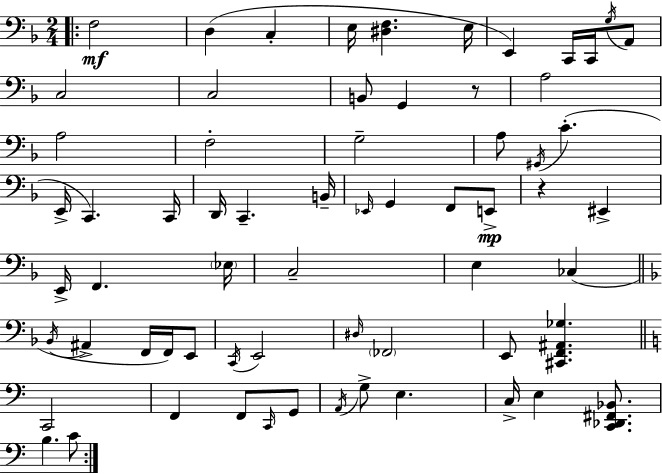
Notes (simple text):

F3/h D3/q C3/q E3/s [D#3,F3]/q. E3/s E2/q C2/s C2/s {G3/s} A2/e C3/h C3/h B2/e G2/q R/e A3/h A3/h F3/h G3/h A3/e {G#2/s} C4/q. E2/s C2/q. C2/s D2/s C2/q. B2/s {Eb2/s} G2/q F2/e E2/e R/q E#2/q E2/s F2/q. Eb3/s C3/h E3/q Cb3/q {Bb2/s} A#2/q F2/s F2/s E2/e {C2/s} E2/h {D#3/s} Fb2/h E2/e [C#2,F2,A#2,Gb3]/q. C2/h F2/q F2/e {C2/s} G2/e {A2/s} G3/e E3/q. C3/s E3/q [C2,Db2,F#2,Bb2]/e. B3/q. C4/e